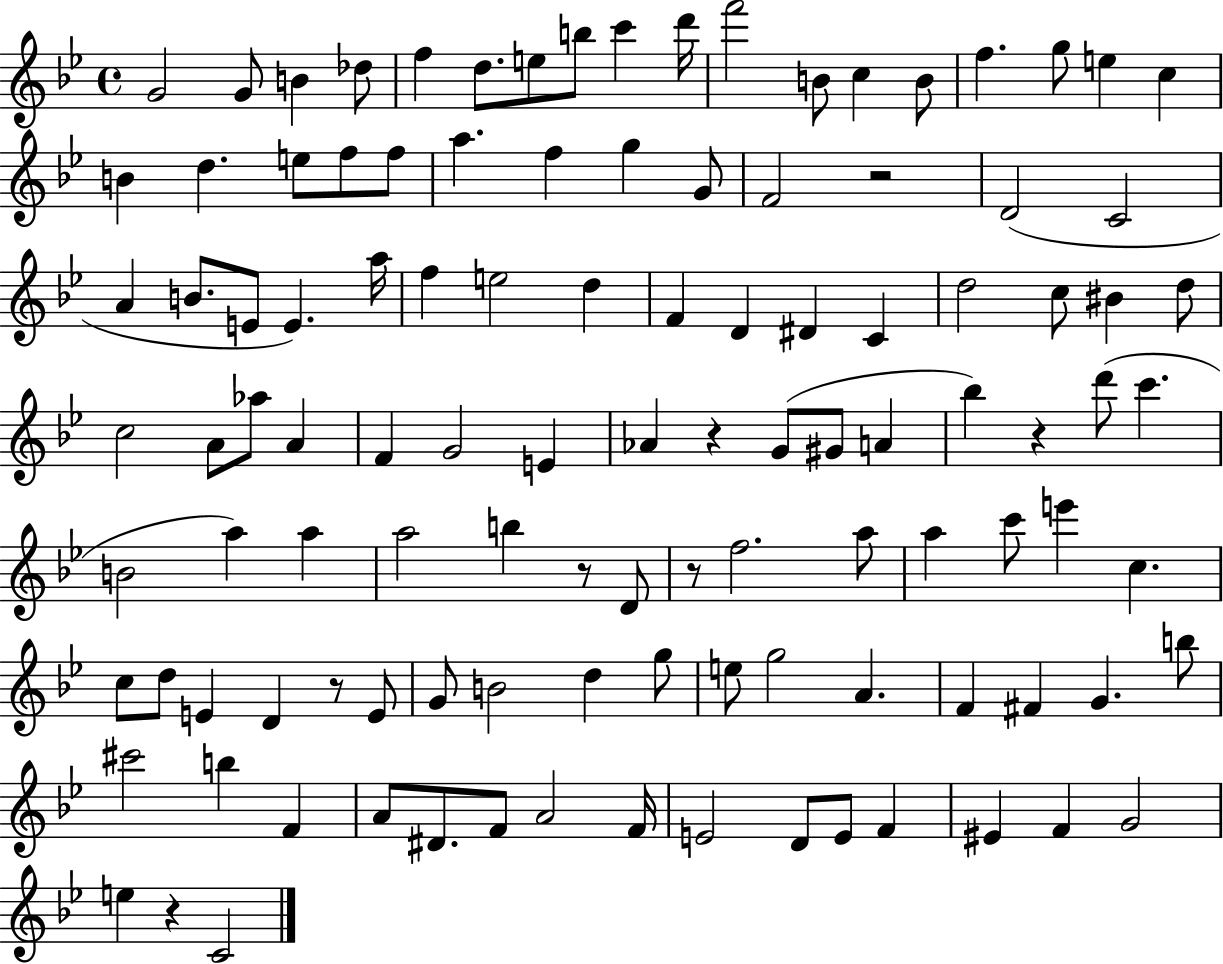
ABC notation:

X:1
T:
M:C
L:1/8
K:Bb
G4 G =B2 _d | f2 d3/2 =e =b c'2 d'/2 | f'4 =B c2 =B | f3 g =e2 c2 |
=B2 d3 =e f f | a3 f2 g2 G | F4 z4 | (D4 C4 |
A2 =B3/2 =E =E3) a/2 | f2 =e4 d2 | F2 D2 ^D2 C2 | d4 c ^B2 d |
c4 A _a =A2 | F2 G4 =E2 | _A2 z2 (G ^G =A2 | b2) z2 (d' c'3 |
=B4 a2) a2 | a4 =b2 z D | z f6 a | a2 c' =e'2 c3 |
c d =E2 D2 z =E | G =B4 d2 g | =e g4 A3 | F2 ^F2 G3 =b |
^c'4 =b2 F2 | A ^D3/2 F A4 F/2 | =E4 D =E F2 | ^E2 F2 G4 |
=e2 z2 C4 |]